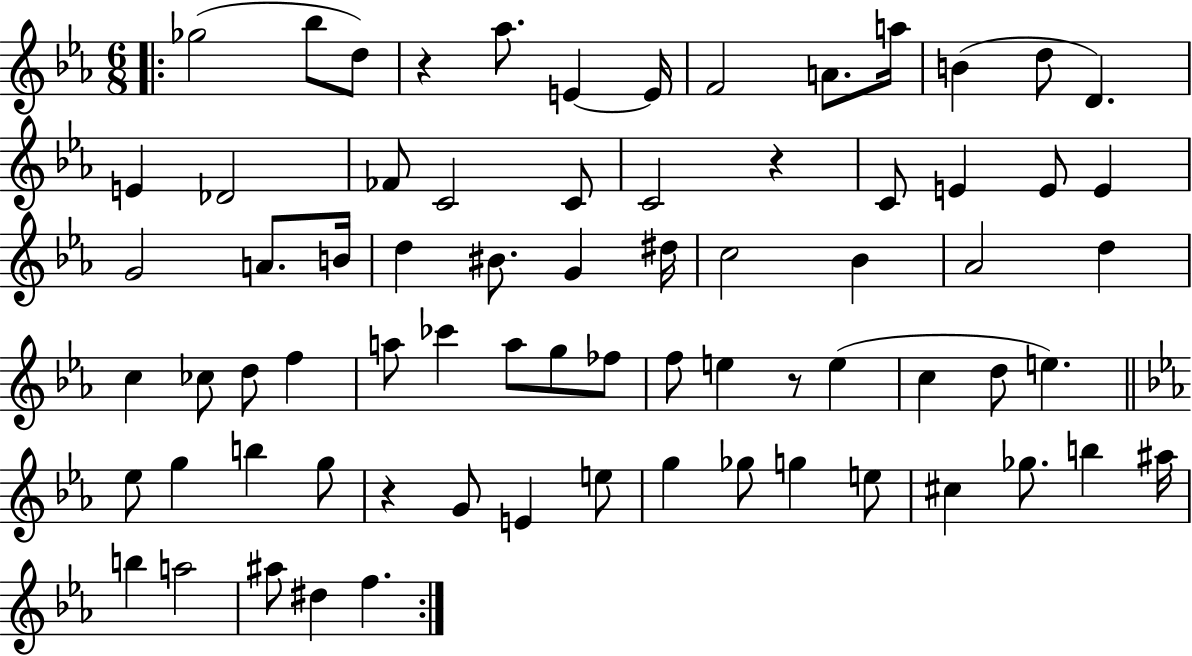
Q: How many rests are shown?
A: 4